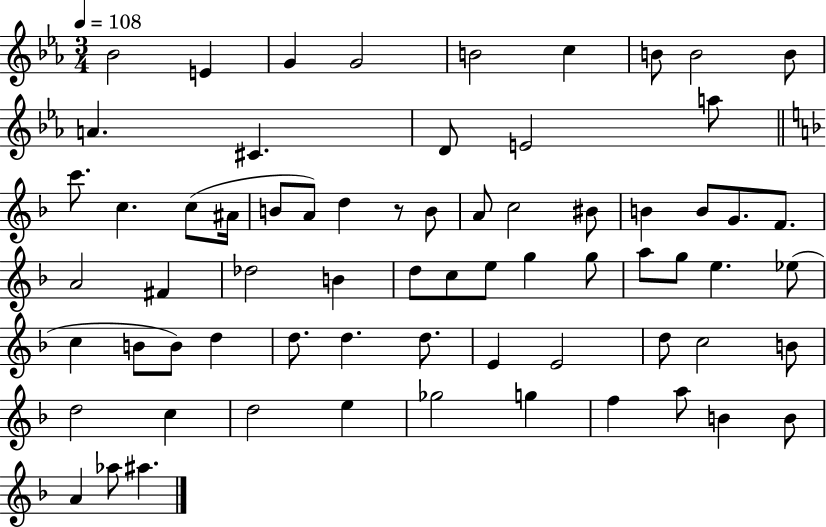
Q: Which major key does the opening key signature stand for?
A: Eb major